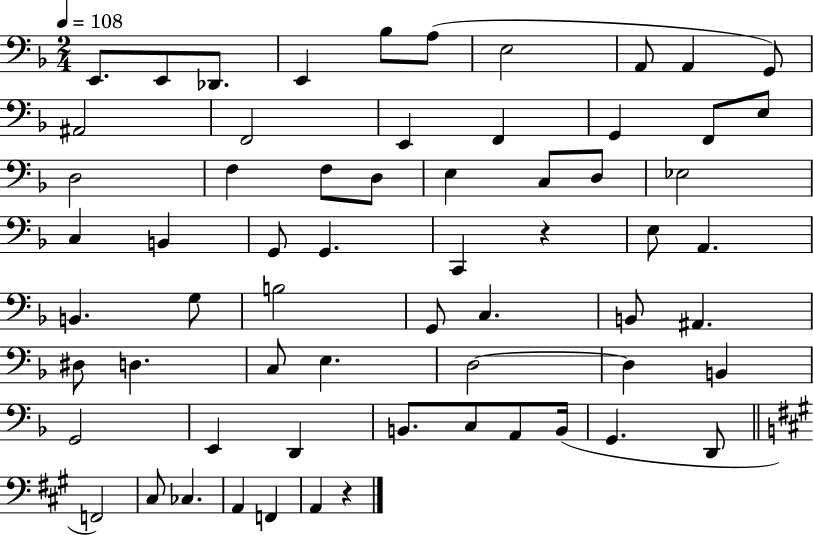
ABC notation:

X:1
T:
M:2/4
L:1/8
Q:1/4=108
K:F clef=bass
E,,3/2 E,, _D,,3/2 | E,,2 B, (A, | E,4 | A,, A,,2 G,,) |
^A,,4 | F,,4 | E,,2 F,,2 | G,,2 F,, E, |
D,4 | F,2 F, D, | E,2 C, D, | _E,4 |
C,2 =B,,2 | G,, G,,3 | C,,2 z2 | E, A,,3 |
=B,,3 G, | =B,4 | G,, C,3 | =B,, ^A,,3 |
^D, =D,3 | C, E,3 | D,4- | D,2 =B,,2 |
G,,4 | E,,2 D,,2 | =B,,3/2 C, A,, (=B,,/2 | G,,3 D,, ||
K:A clef=bass
=F,,4) | C, _C,3 | A,,2 =F,,2 | A,,2 z2 |]